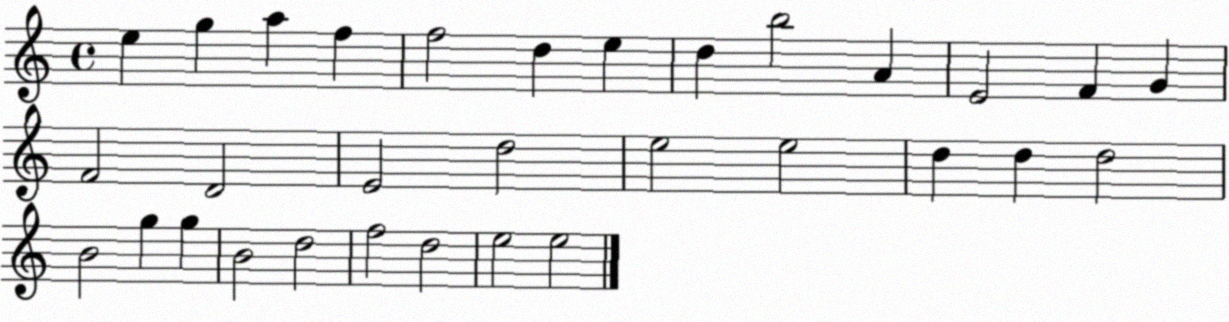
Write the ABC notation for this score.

X:1
T:
M:C
L:1/8
K:C
e2 g2 a2 f2 | f4 d2 e2 | d2 b4 A2 | E4 F2 G2 |
F4 D4 | E4 d4 | e4 e4 | d2 d2 d4 |
B4 g2 g2 | B4 d4 | f4 d4 | e4 e4 |]